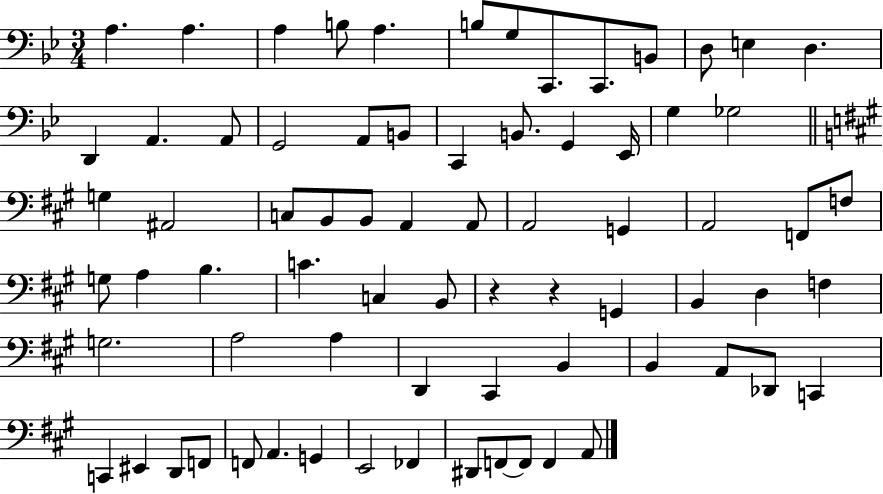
{
  \clef bass
  \numericTimeSignature
  \time 3/4
  \key bes \major
  a4. a4. | a4 b8 a4. | b8 g8 c,8. c,8. b,8 | d8 e4 d4. | \break d,4 a,4. a,8 | g,2 a,8 b,8 | c,4 b,8. g,4 ees,16 | g4 ges2 | \break \bar "||" \break \key a \major g4 ais,2 | c8 b,8 b,8 a,4 a,8 | a,2 g,4 | a,2 f,8 f8 | \break g8 a4 b4. | c'4. c4 b,8 | r4 r4 g,4 | b,4 d4 f4 | \break g2. | a2 a4 | d,4 cis,4 b,4 | b,4 a,8 des,8 c,4 | \break c,4 eis,4 d,8 f,8 | f,8 a,4. g,4 | e,2 fes,4 | dis,8 f,8~ f,8 f,4 a,8 | \break \bar "|."
}